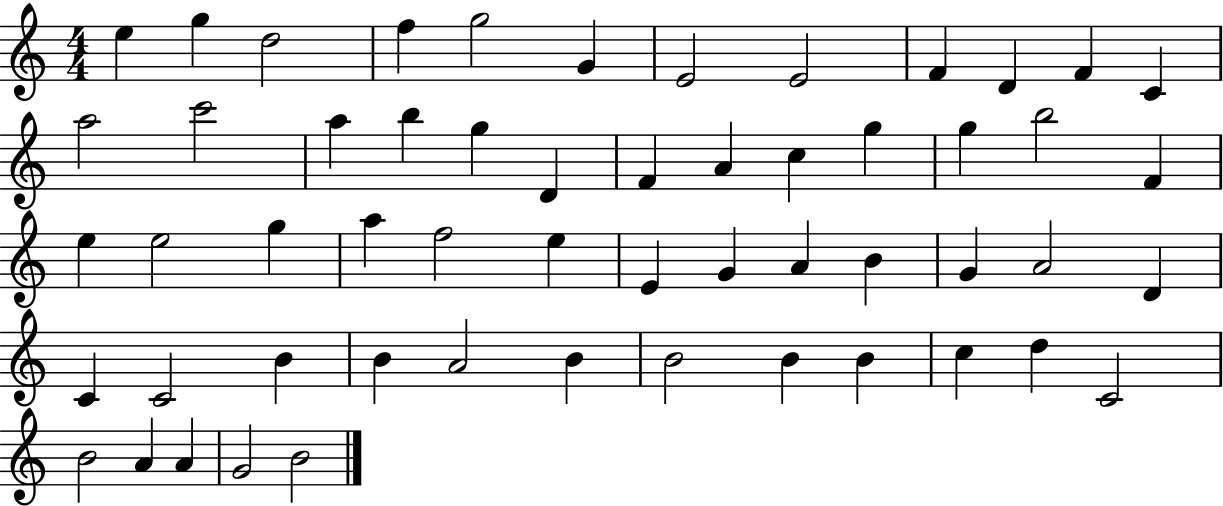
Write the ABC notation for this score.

X:1
T:
M:4/4
L:1/8
K:C
e2 g2 d4 | f2 g4 G2 | E4 E4 | F2 D2 F2 C2 |
a4 c'4 | a2 b2 g2 D2 | F2 A2 c2 g2 | g2 b4 F2 |
e2 e4 g2 | a2 f4 e2 | E2 G2 A2 B2 | G2 A4 D2 |
C2 C4 B2 | B2 A4 B2 | B4 B2 B2 | c2 d2 C4 |
B4 A2 A2 | G4 B4 |]